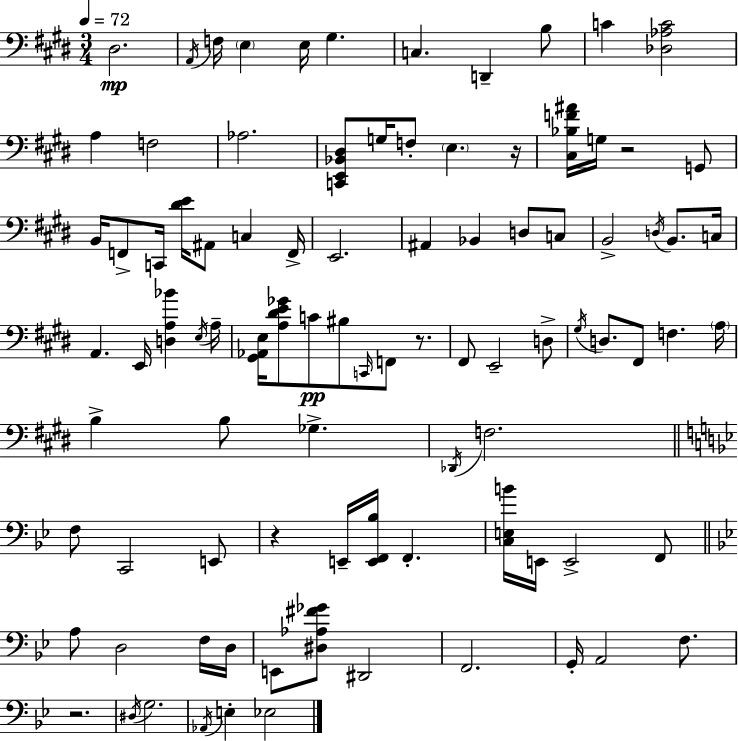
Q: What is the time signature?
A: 3/4